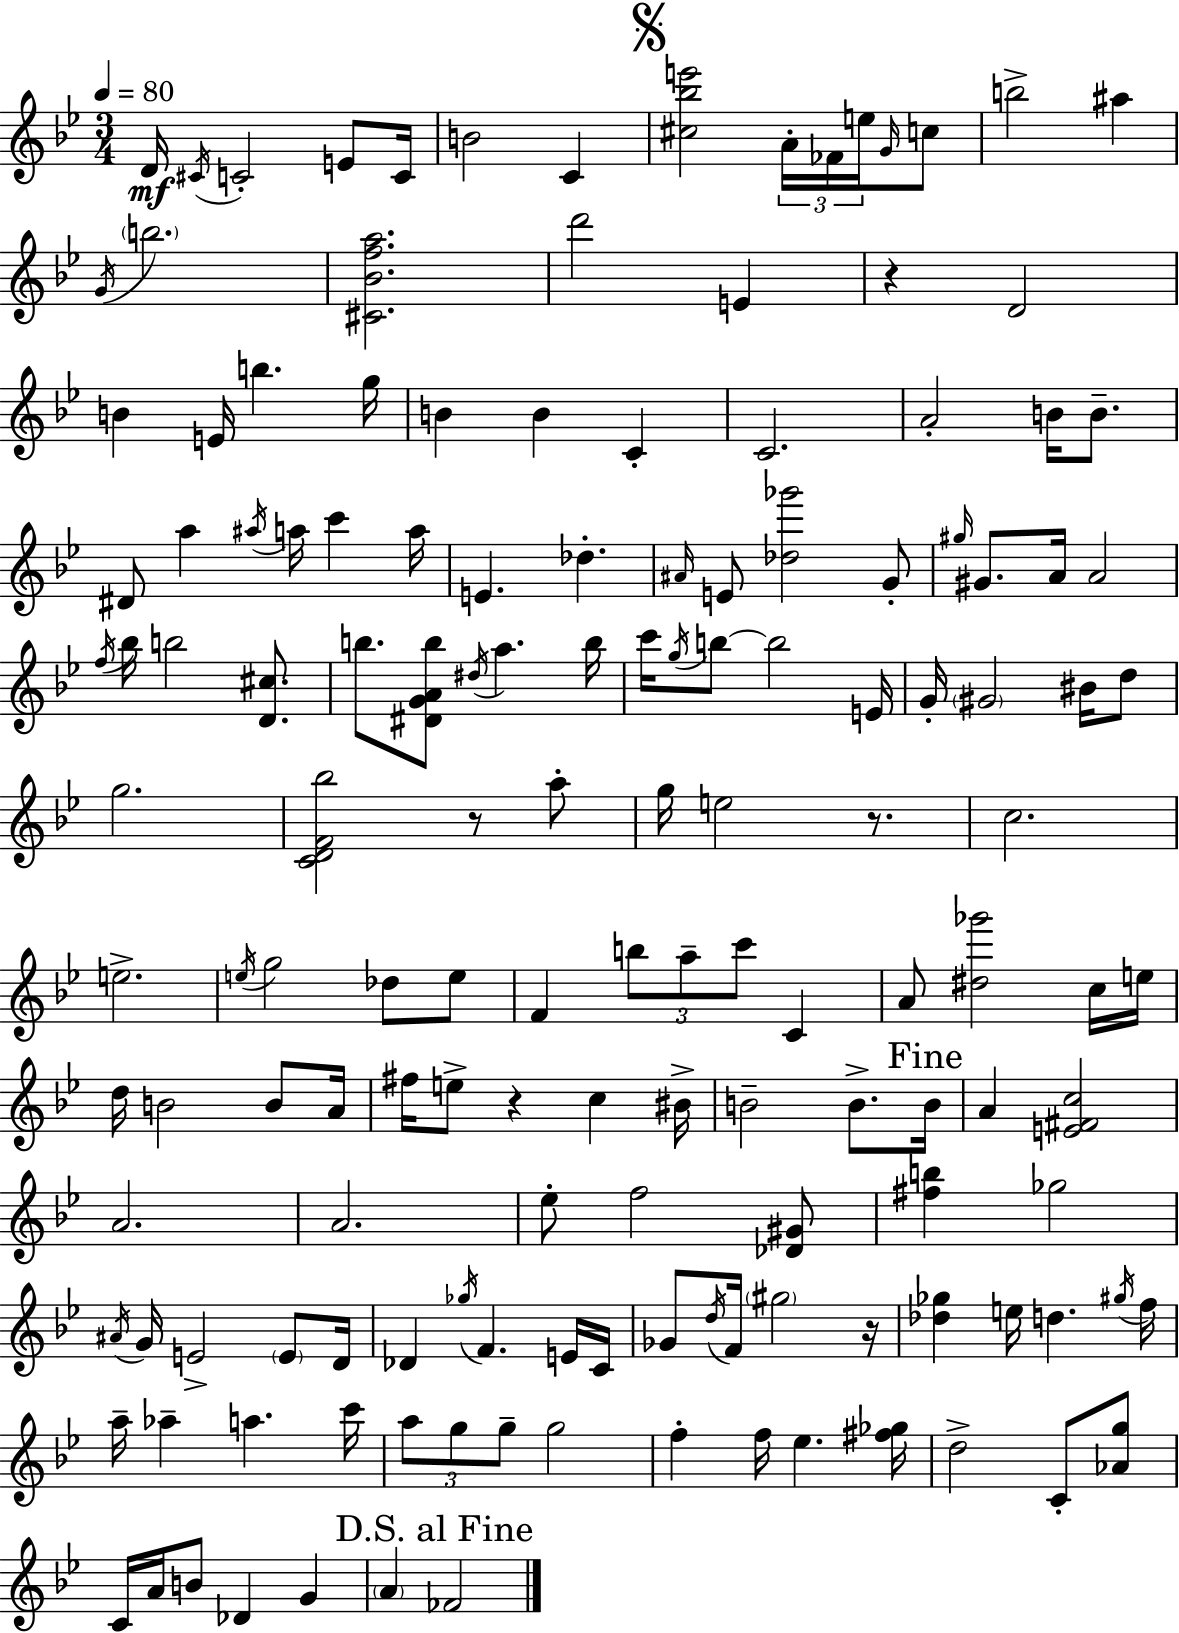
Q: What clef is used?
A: treble